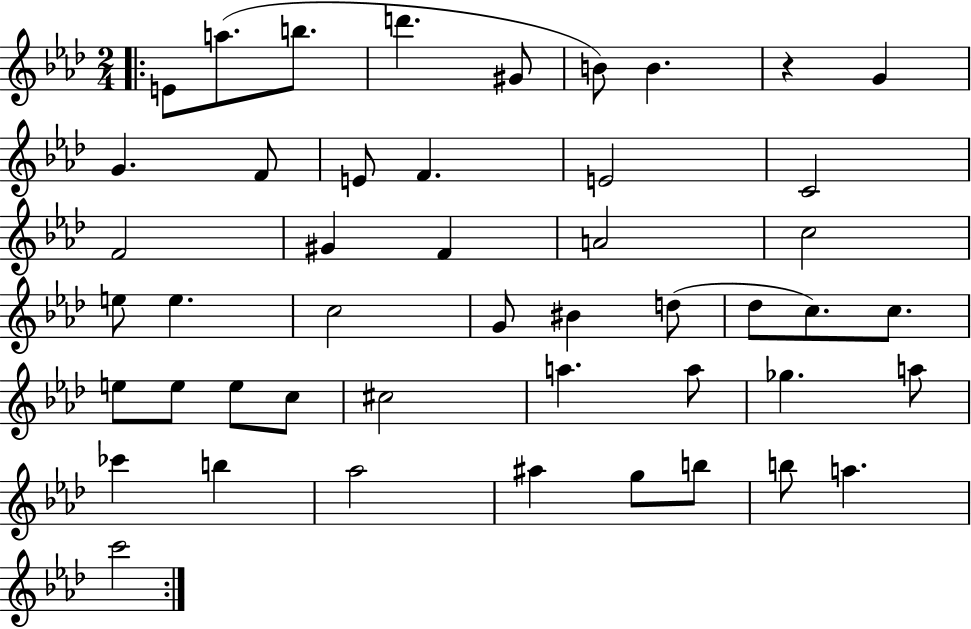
E4/e A5/e. B5/e. D6/q. G#4/e B4/e B4/q. R/q G4/q G4/q. F4/e E4/e F4/q. E4/h C4/h F4/h G#4/q F4/q A4/h C5/h E5/e E5/q. C5/h G4/e B#4/q D5/e Db5/e C5/e. C5/e. E5/e E5/e E5/e C5/e C#5/h A5/q. A5/e Gb5/q. A5/e Cb6/q B5/q Ab5/h A#5/q G5/e B5/e B5/e A5/q. C6/h